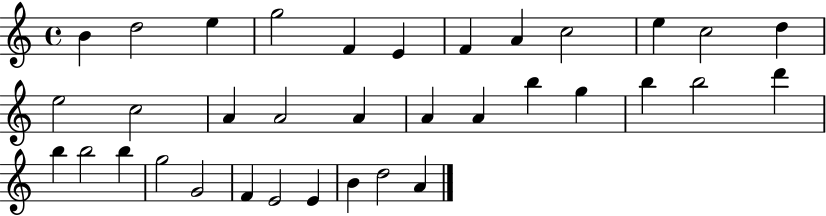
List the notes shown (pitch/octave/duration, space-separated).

B4/q D5/h E5/q G5/h F4/q E4/q F4/q A4/q C5/h E5/q C5/h D5/q E5/h C5/h A4/q A4/h A4/q A4/q A4/q B5/q G5/q B5/q B5/h D6/q B5/q B5/h B5/q G5/h G4/h F4/q E4/h E4/q B4/q D5/h A4/q